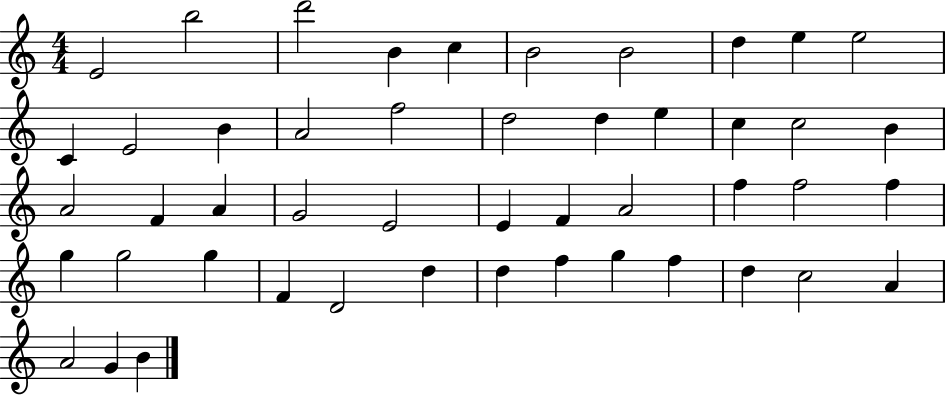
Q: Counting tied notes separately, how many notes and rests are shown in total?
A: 48